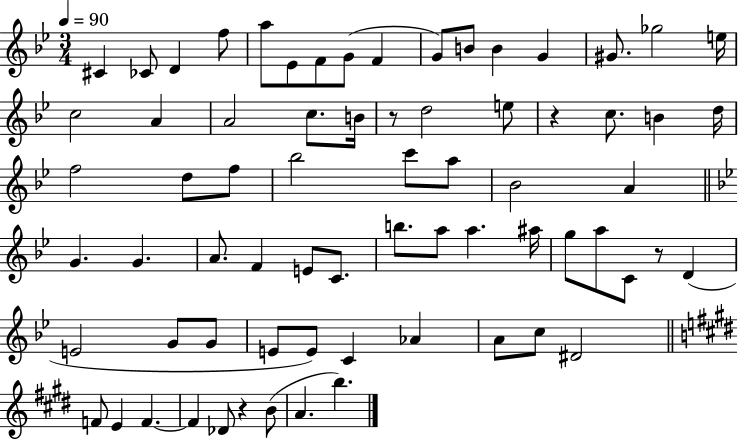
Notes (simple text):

C#4/q Cb4/e D4/q F5/e A5/e Eb4/e F4/e G4/e F4/q G4/e B4/e B4/q G4/q G#4/e. Gb5/h E5/s C5/h A4/q A4/h C5/e. B4/s R/e D5/h E5/e R/q C5/e. B4/q D5/s F5/h D5/e F5/e Bb5/h C6/e A5/e Bb4/h A4/q G4/q. G4/q. A4/e. F4/q E4/e C4/e. B5/e. A5/e A5/q. A#5/s G5/e A5/e C4/e R/e D4/q E4/h G4/e G4/e E4/e E4/e C4/q Ab4/q A4/e C5/e D#4/h F4/e E4/q F4/q. F4/q Db4/e R/q B4/e A4/q. B5/q.